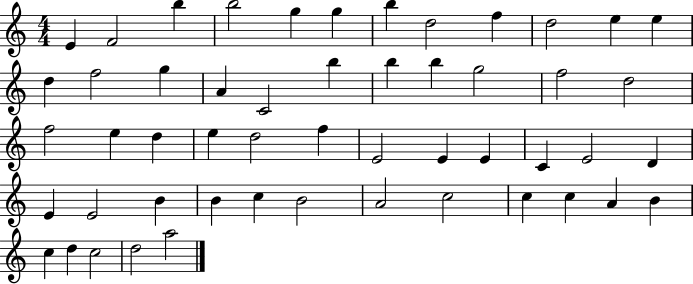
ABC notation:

X:1
T:
M:4/4
L:1/8
K:C
E2 F4 b2 | b4 g2 g2 | b2 d4 f2 | d4 e2 e2 |
d2 f4 g2 | A2 C4 b2 | b2 b2 g4 | f4 d4 |
f4 e2 d2 | e2 d4 f2 | E4 E2 E2 | C2 E4 D2 |
E2 E4 B2 | B2 c2 B4 | A4 c4 | c2 c2 A2 B2 |
c2 d2 c4 | d4 a4 |]